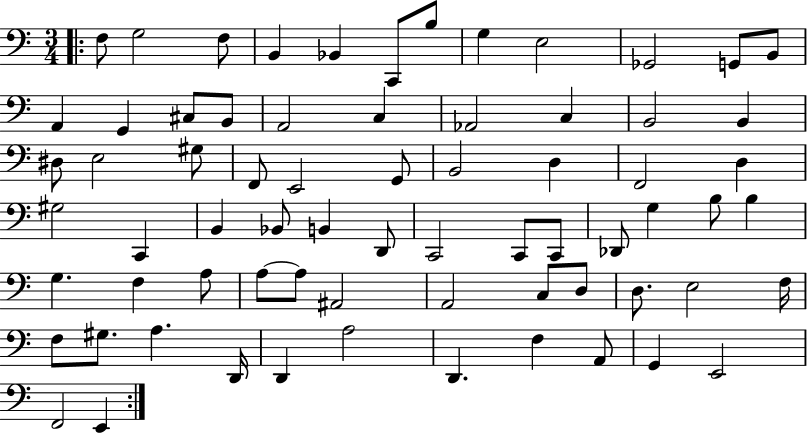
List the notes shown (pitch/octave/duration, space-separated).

F3/e G3/h F3/e B2/q Bb2/q C2/e B3/e G3/q E3/h Gb2/h G2/e B2/e A2/q G2/q C#3/e B2/e A2/h C3/q Ab2/h C3/q B2/h B2/q D#3/e E3/h G#3/e F2/e E2/h G2/e B2/h D3/q F2/h D3/q G#3/h C2/q B2/q Bb2/e B2/q D2/e C2/h C2/e C2/e Db2/e G3/q B3/e B3/q G3/q. F3/q A3/e A3/e A3/e A#2/h A2/h C3/e D3/e D3/e. E3/h F3/s F3/e G#3/e. A3/q. D2/s D2/q A3/h D2/q. F3/q A2/e G2/q E2/h F2/h E2/q